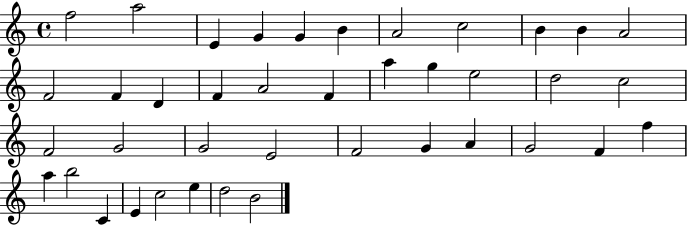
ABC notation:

X:1
T:
M:C
L:1/8
K:C
f4 a4 | E2 G2 G2 B2 | A4 c4 | B2 B2 A4 |
F4 F2 D2 | F2 A4 F2 | a2 g2 e4 | d4 c4 |
F4 G4 | G4 E4 | F4 G2 A2 | G4 F2 f2 |
a2 b4 C2 | E2 c4 e2 | d4 B4 |]